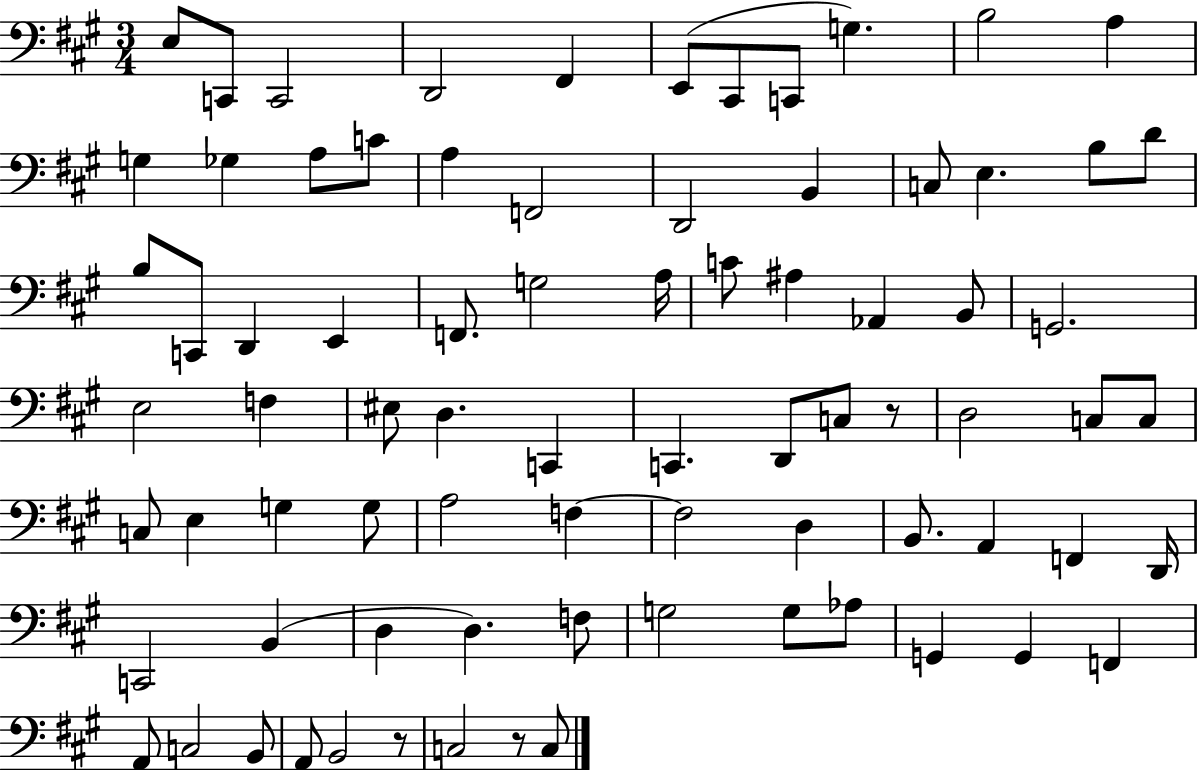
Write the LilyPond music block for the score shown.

{
  \clef bass
  \numericTimeSignature
  \time 3/4
  \key a \major
  e8 c,8 c,2 | d,2 fis,4 | e,8( cis,8 c,8 g4.) | b2 a4 | \break g4 ges4 a8 c'8 | a4 f,2 | d,2 b,4 | c8 e4. b8 d'8 | \break b8 c,8 d,4 e,4 | f,8. g2 a16 | c'8 ais4 aes,4 b,8 | g,2. | \break e2 f4 | eis8 d4. c,4 | c,4. d,8 c8 r8 | d2 c8 c8 | \break c8 e4 g4 g8 | a2 f4~ | f2 d4 | b,8. a,4 f,4 d,16 | \break c,2 b,4( | d4 d4.) f8 | g2 g8 aes8 | g,4 g,4 f,4 | \break a,8 c2 b,8 | a,8 b,2 r8 | c2 r8 c8 | \bar "|."
}